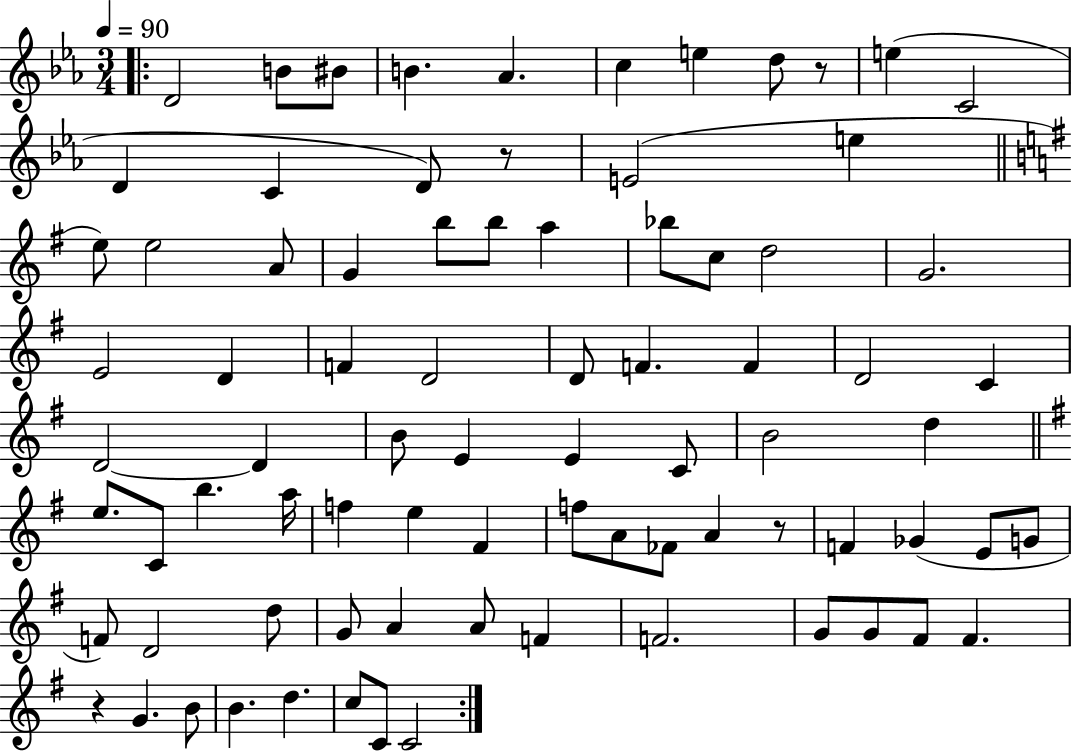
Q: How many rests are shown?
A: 4